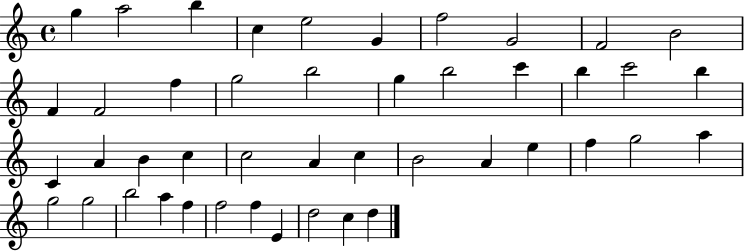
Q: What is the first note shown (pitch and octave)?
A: G5